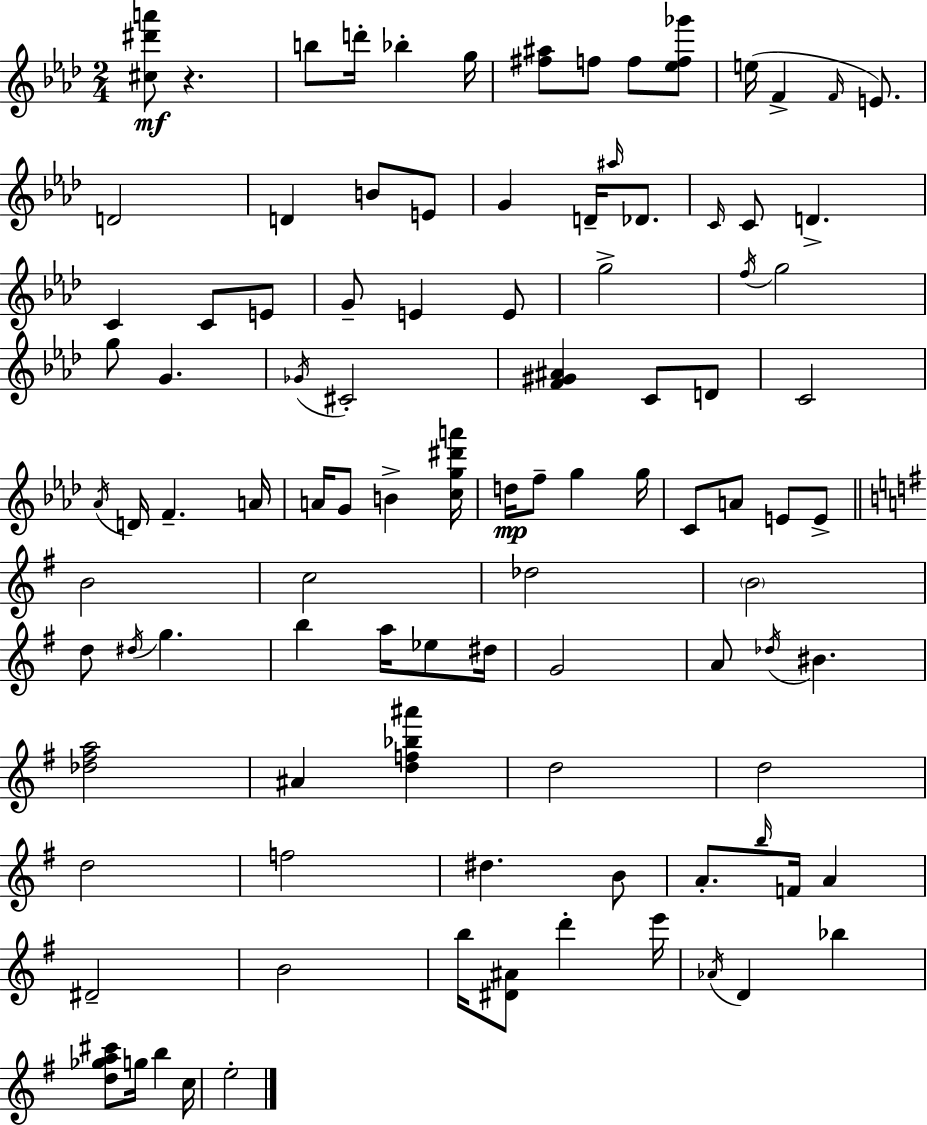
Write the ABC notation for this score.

X:1
T:
M:2/4
L:1/8
K:Ab
!mf![^c^d'=a'] z3 | =b .=d'/2 ._b2 g/2 | [^f^a] =f =f [e=f_g'] | (=e/2 !accent!F2 {F/2} =E3/2) |
=D4 | =D2 =B =E | G2 !tenuto!=D/2 {^a/2} _D3/2 | {C/2} C !accent!=D3 |
C2 C =E | !tenuto!G =E2 =E | !accent!g4 | {/f/2} g4 |
g G3 | {/_G/2} .^C4 | [F^G^A]2 C =D | C4 |
{/A/2} =D/2 !tenuto!F3 =A/2 | =A/2 G !accent!=B2 [cg^d'=a']/2 | !mp!=d/2 !tenuto!f g2 g/2 | C =A =E !accent!=E ||
K:G
B4 | c4 | _d4 | B4 |
d {/^d/2} g3 | b2 a/2 _e ^d/2 | G4 | A {/_d/2} ^B3 |
[_dfa]4 | ^A2 [d=f_b^a']2 | d4 | d4 |
d4 | =f4 | ^d3 B | .A3/2 {b/2} =F/2 A2 |
!tenuto!^D4 | B4 | b/2 [^D^A] .=d'2 e'/2 | {/_A/2} D2 _b2 |
[d_ga^c'] =g/2 b2 =c/2 | .e4 |]